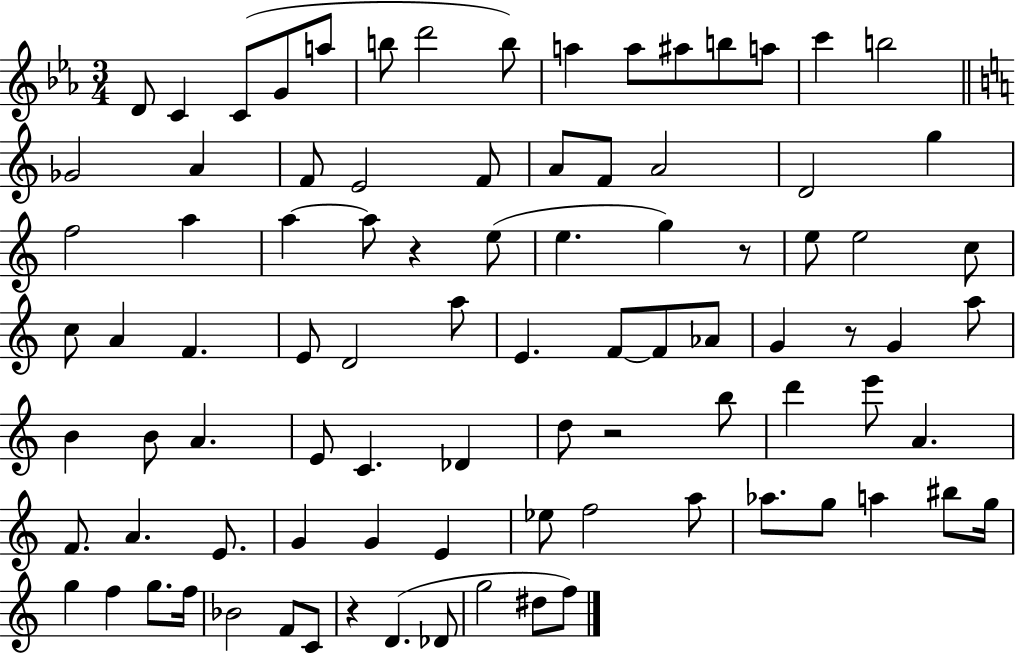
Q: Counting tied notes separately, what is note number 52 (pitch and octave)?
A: E4